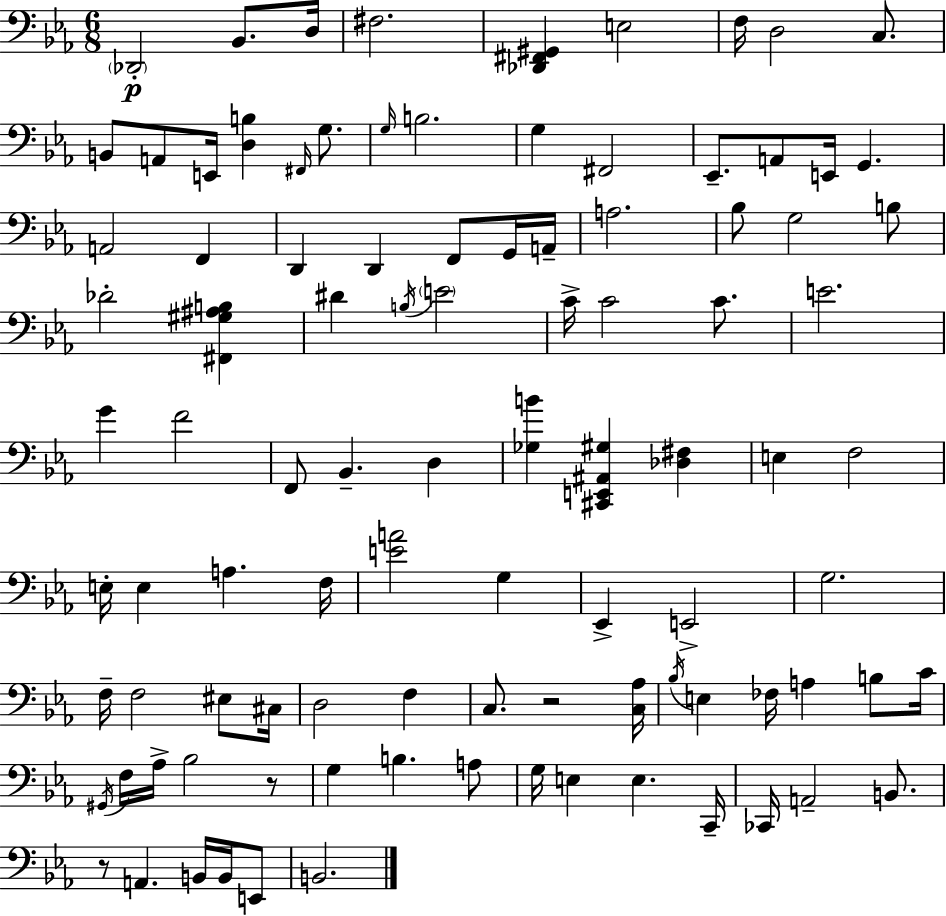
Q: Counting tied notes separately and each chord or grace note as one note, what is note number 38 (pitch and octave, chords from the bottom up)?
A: B3